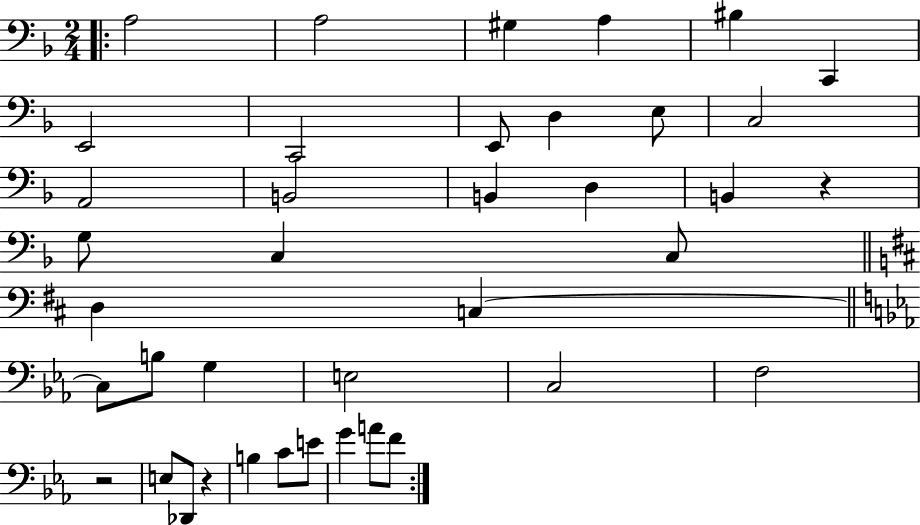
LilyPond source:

{
  \clef bass
  \numericTimeSignature
  \time 2/4
  \key f \major
  \repeat volta 2 { \bar ".|:" a2 | a2 | gis4 a4 | bis4 c,4 | \break e,2 | c,2 | e,8 d4 e8 | c2 | \break a,2 | b,2 | b,4 d4 | b,4 r4 | \break g8 c4 c8 | \bar "||" \break \key d \major d4 c4~ | \bar "||" \break \key ees \major c8 b8 g4 | e2 | c2 | f2 | \break r2 | e8 des,8 r4 | b4 c'8 e'8 | g'4 a'8 f'8 | \break }
}